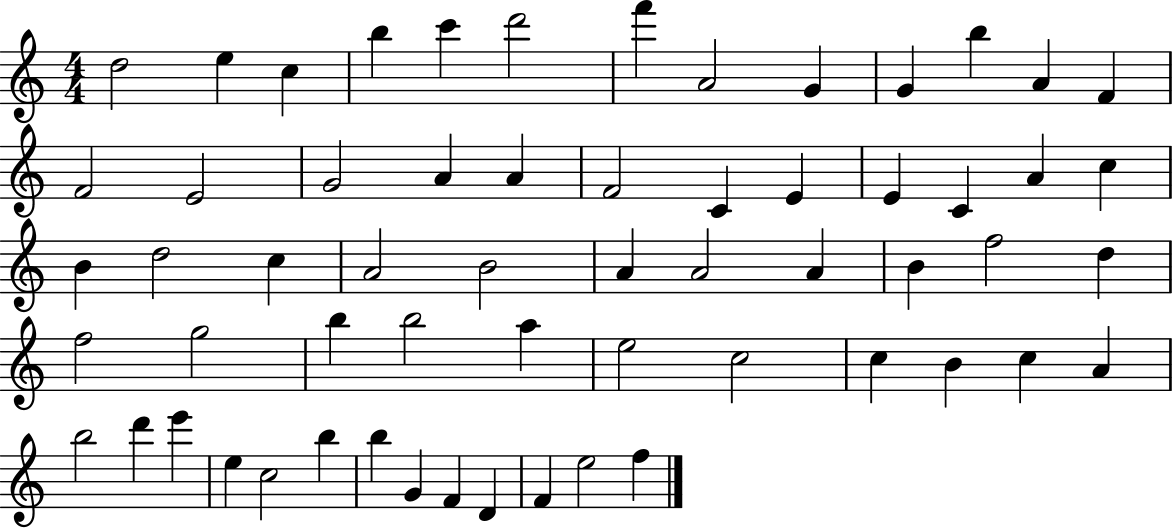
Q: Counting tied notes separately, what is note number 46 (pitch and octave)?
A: C5